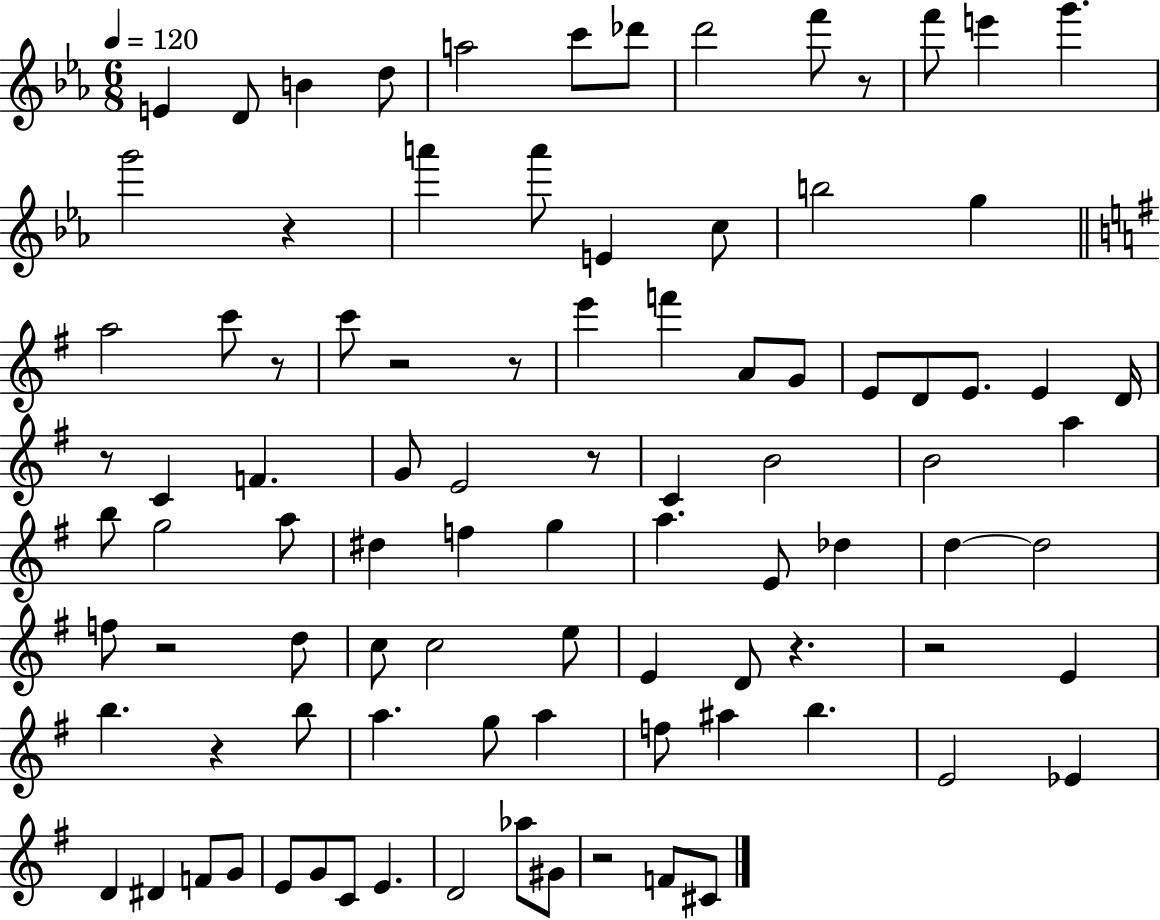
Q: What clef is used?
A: treble